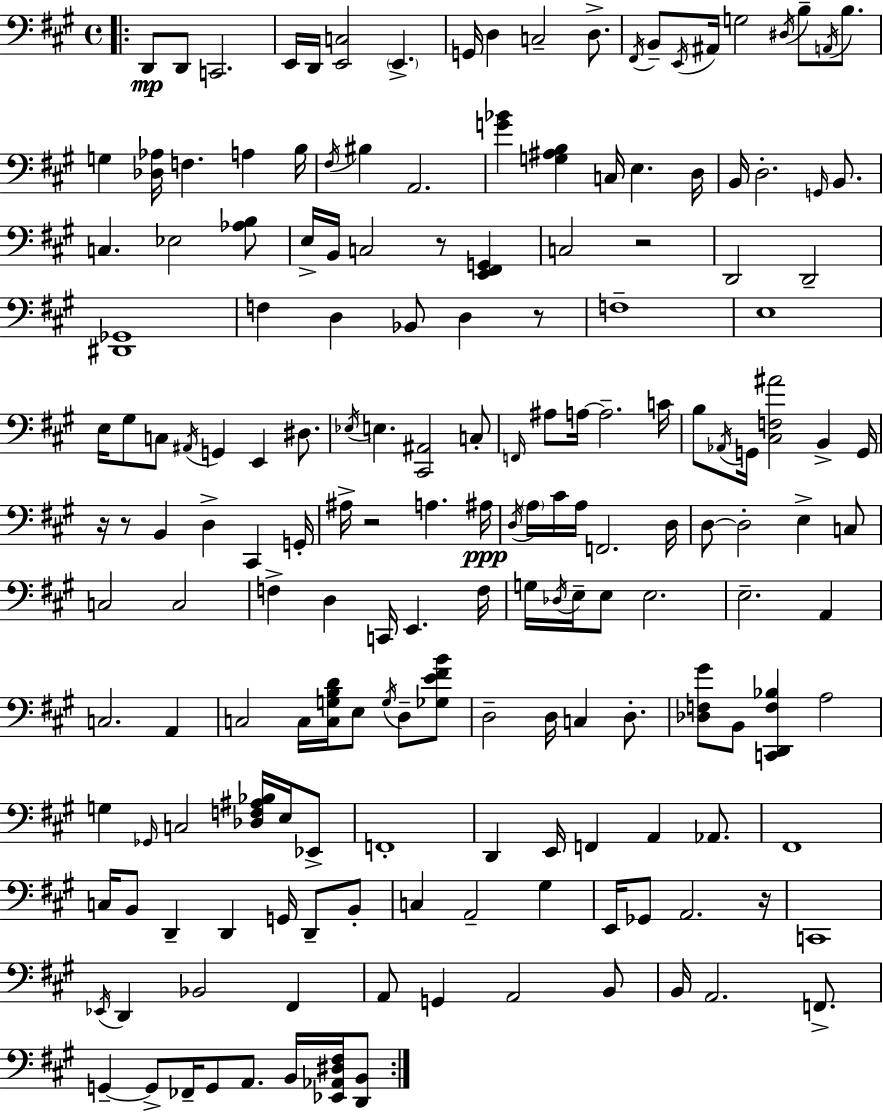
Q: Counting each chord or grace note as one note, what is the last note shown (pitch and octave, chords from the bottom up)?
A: [D2,B2]